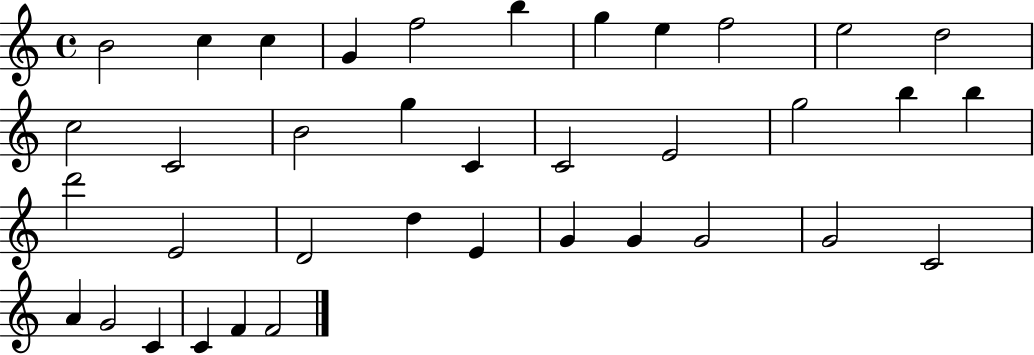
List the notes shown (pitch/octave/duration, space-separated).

B4/h C5/q C5/q G4/q F5/h B5/q G5/q E5/q F5/h E5/h D5/h C5/h C4/h B4/h G5/q C4/q C4/h E4/h G5/h B5/q B5/q D6/h E4/h D4/h D5/q E4/q G4/q G4/q G4/h G4/h C4/h A4/q G4/h C4/q C4/q F4/q F4/h